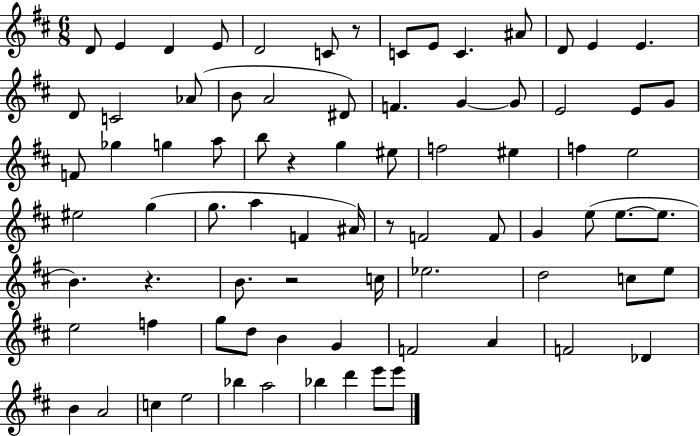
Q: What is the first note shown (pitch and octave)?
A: D4